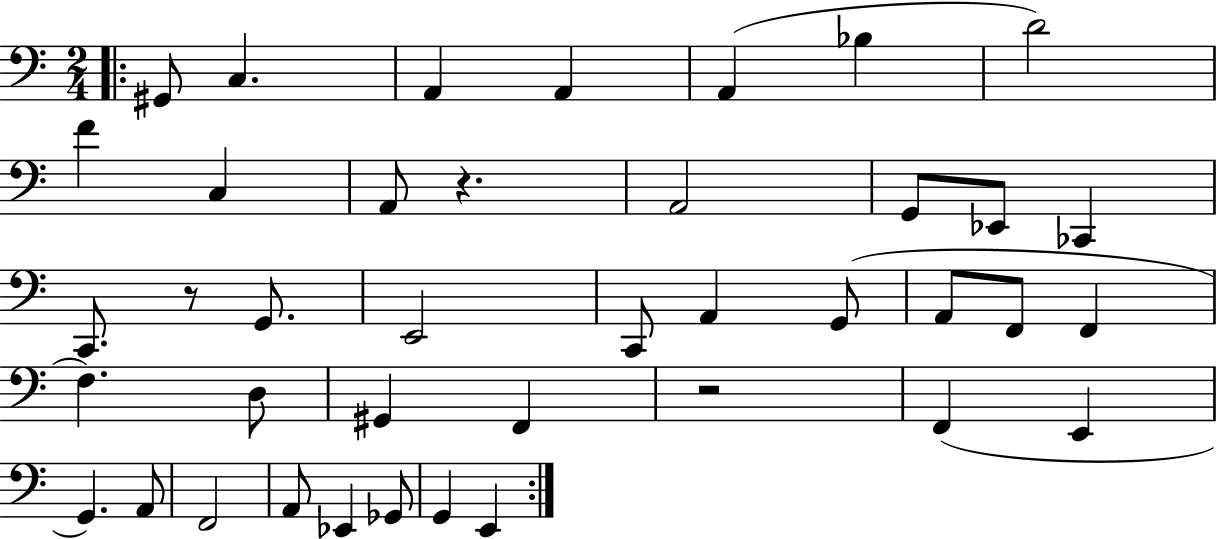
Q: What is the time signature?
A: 2/4